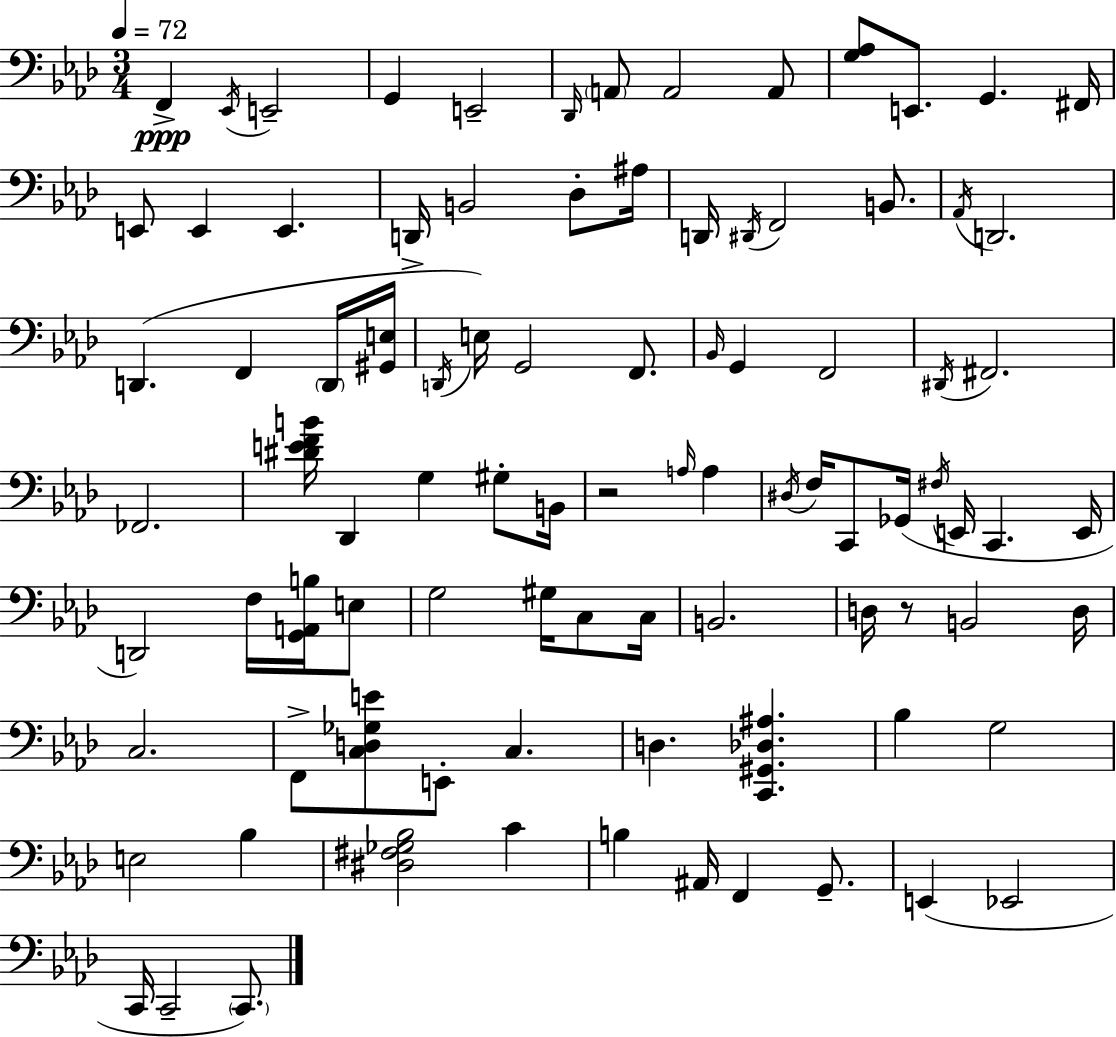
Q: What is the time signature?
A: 3/4